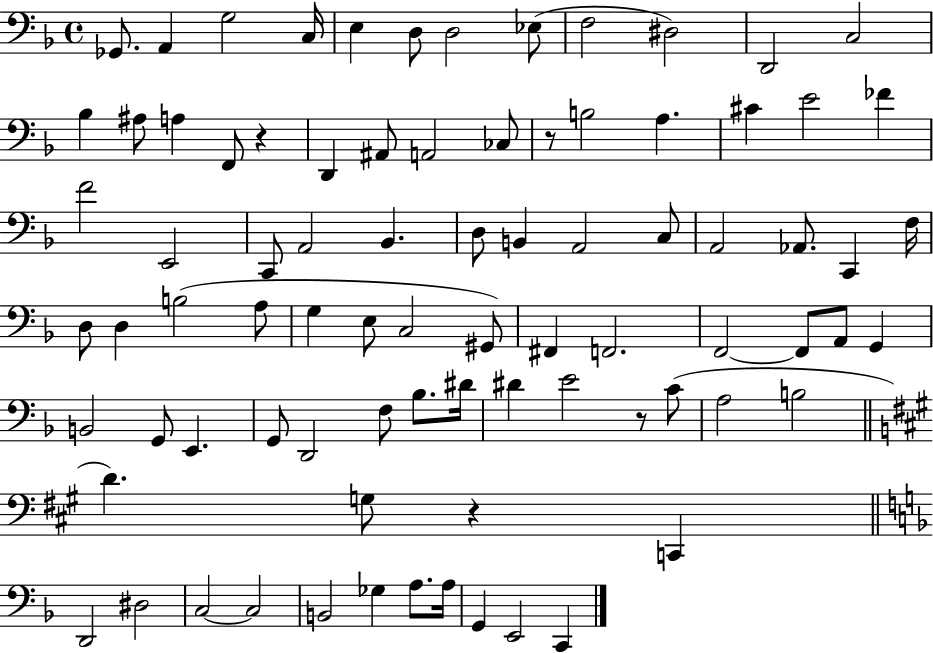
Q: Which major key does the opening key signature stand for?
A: F major